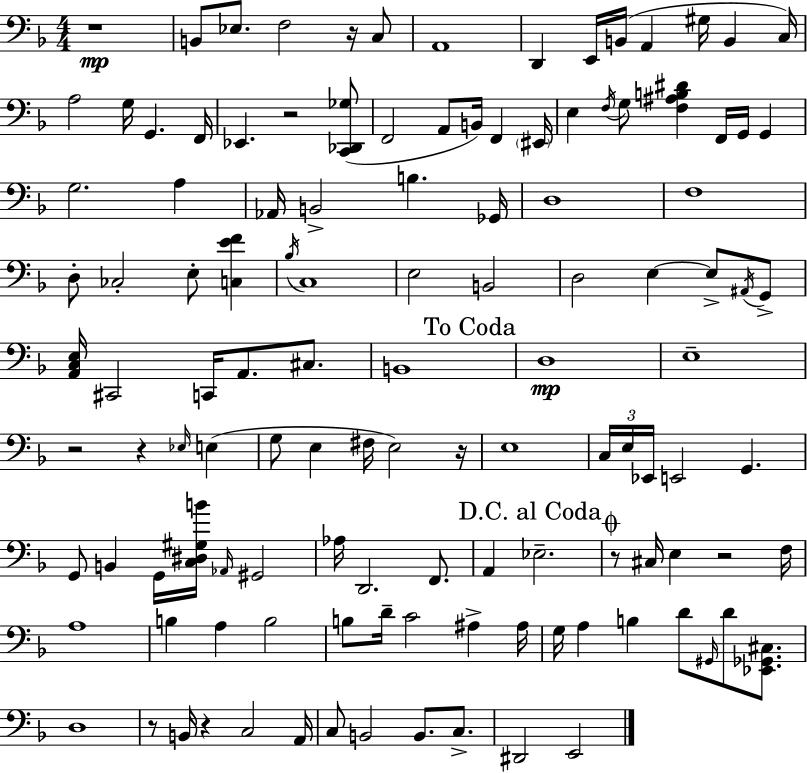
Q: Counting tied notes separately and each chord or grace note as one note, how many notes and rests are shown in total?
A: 121